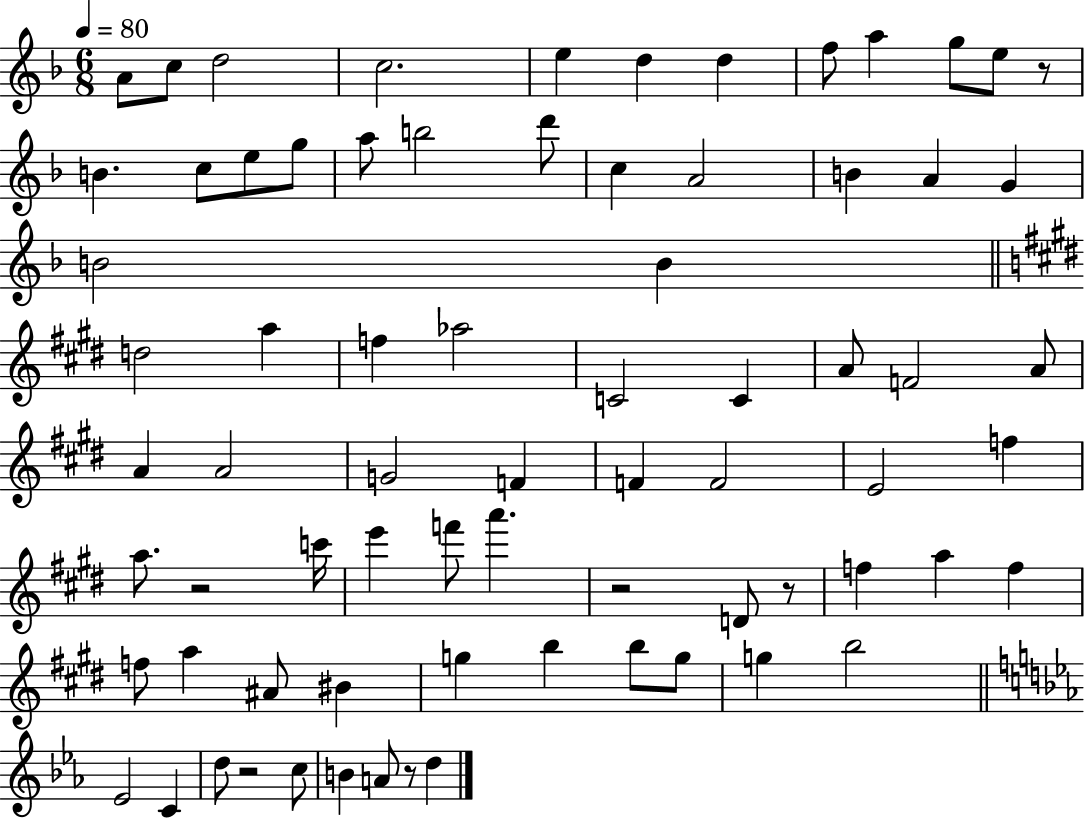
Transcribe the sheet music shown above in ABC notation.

X:1
T:
M:6/8
L:1/8
Q:1/4=80
K:F
A c d4 | c6 | e2 d2 d2 | f a2 g e z |
=B3 c e g | a =b4 d' | c2 A4 | =B2 A2 G2 |
=B4 =B2 ||
K:E
=d4 a2 | =f2 _a4 | =C4 =C2 | A =F4 A |
A2 A4 | =G4 =F2 | =F2 =F4 | E4 =f2 |
a3/2 z4 =c'/2 | e'2 =f' a'3 | z4 =D z | =f2 a2 =f2 |
=f a2 ^A ^B2 | =g2 b2 b =g | =g2 b4 ||
K:Eb
E4 C2 | d z4 c | =B2 =A z d2 |]